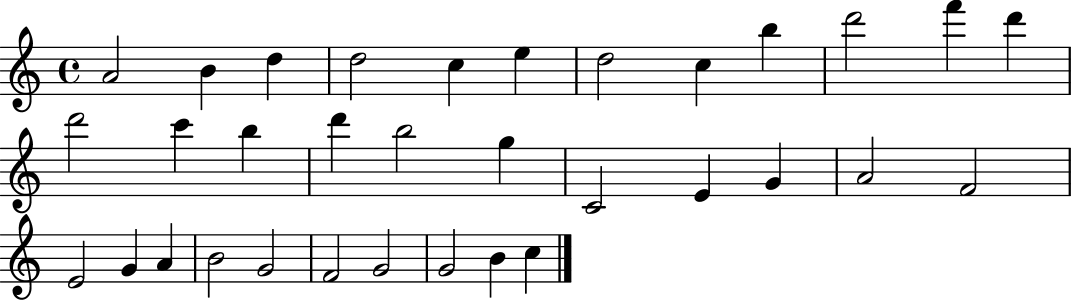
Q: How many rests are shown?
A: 0